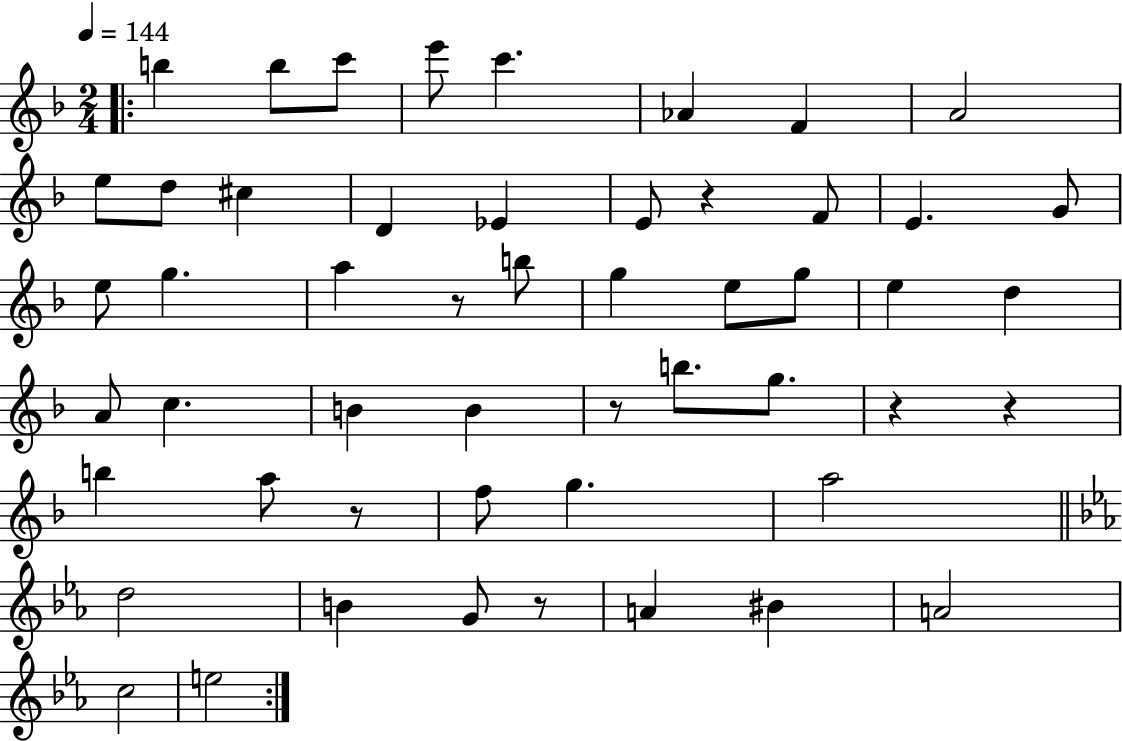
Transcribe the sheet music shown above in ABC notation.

X:1
T:
M:2/4
L:1/8
Q:1/4=144
K:F
|: =b2 =b c' | e' c'3 | _A2 F2 | A4 |
e d ^c2 | D2 _E2 | E z2 F | E3 G |
e g3 | a2 z =b | g2 e g | e2 d2 |
A c3 | =B2 =B2 | z =b3/2 g3/2 | z2 z2 |
=b2 a z | f g3 | a4 ||
K:Eb
d4 | =B2 G z | =A2 ^B2 | =A4 |
c4 | =e4 :|